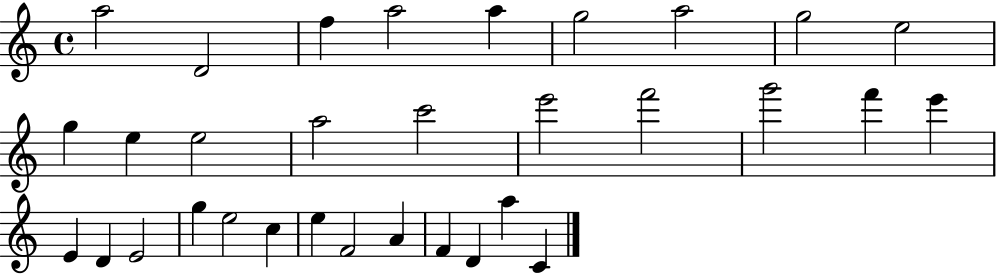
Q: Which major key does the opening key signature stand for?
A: C major